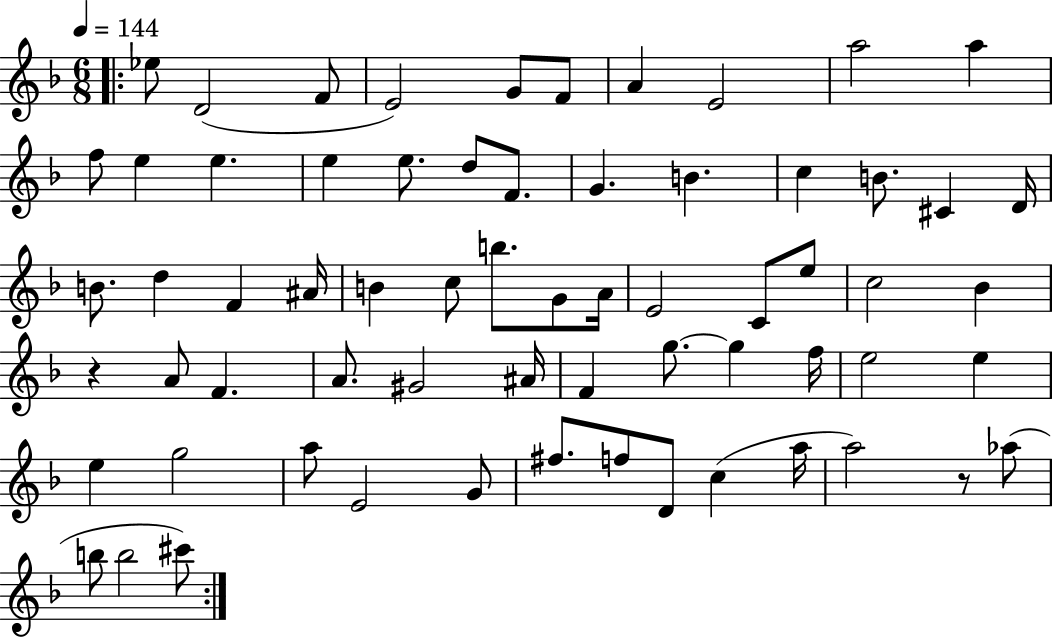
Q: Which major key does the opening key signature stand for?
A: F major